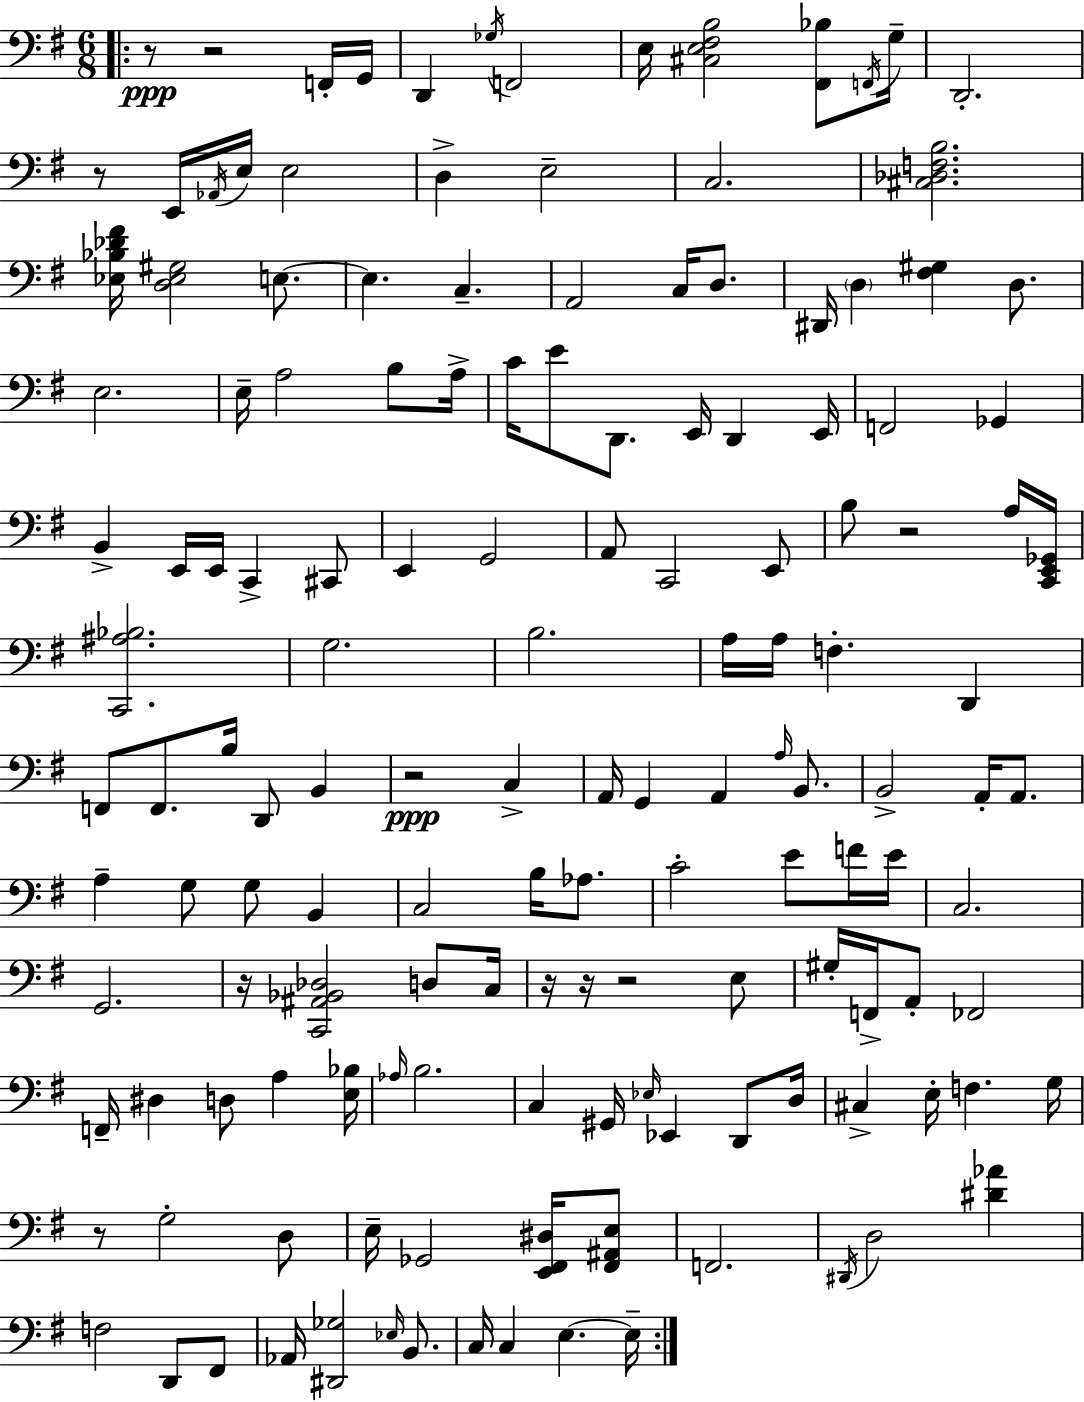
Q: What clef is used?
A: bass